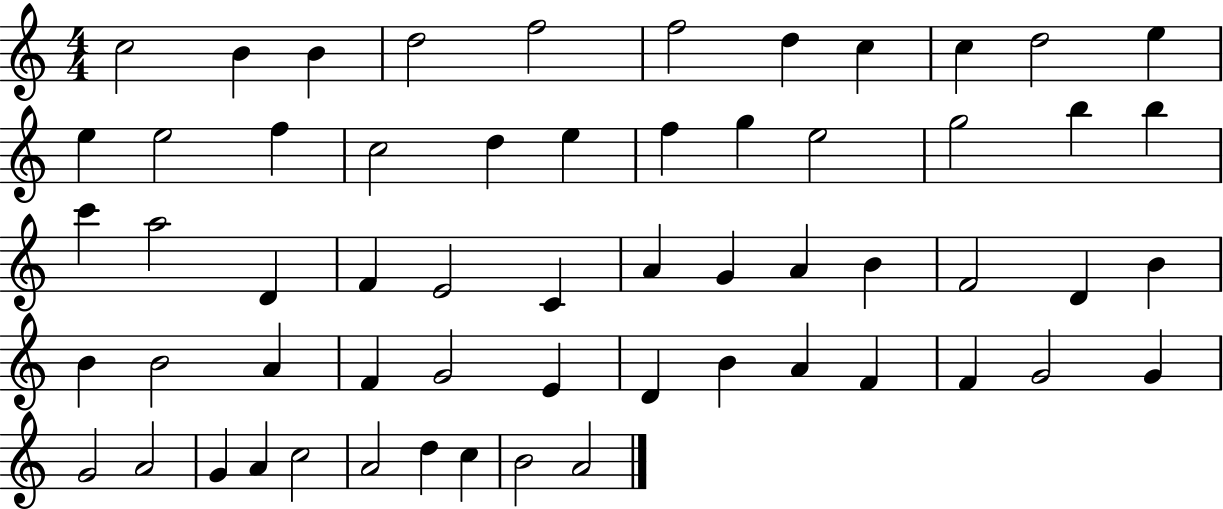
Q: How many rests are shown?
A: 0